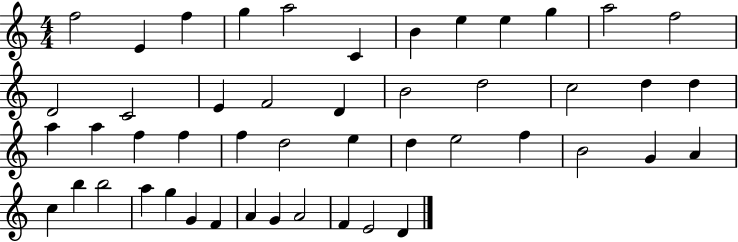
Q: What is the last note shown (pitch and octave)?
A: D4